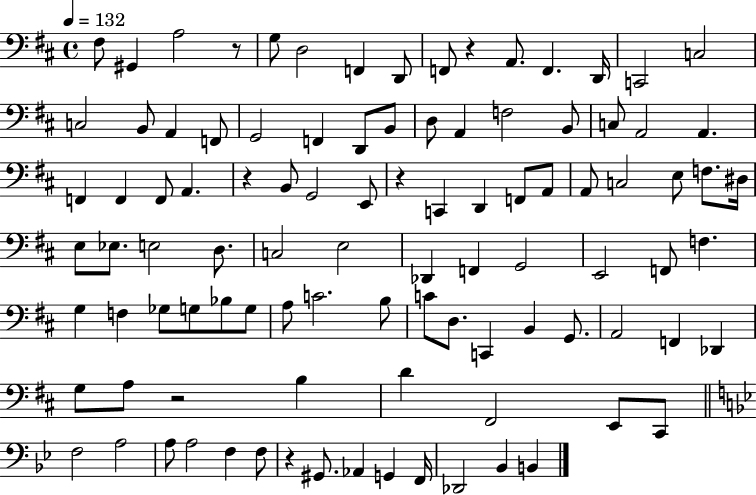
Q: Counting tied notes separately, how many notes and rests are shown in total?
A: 99